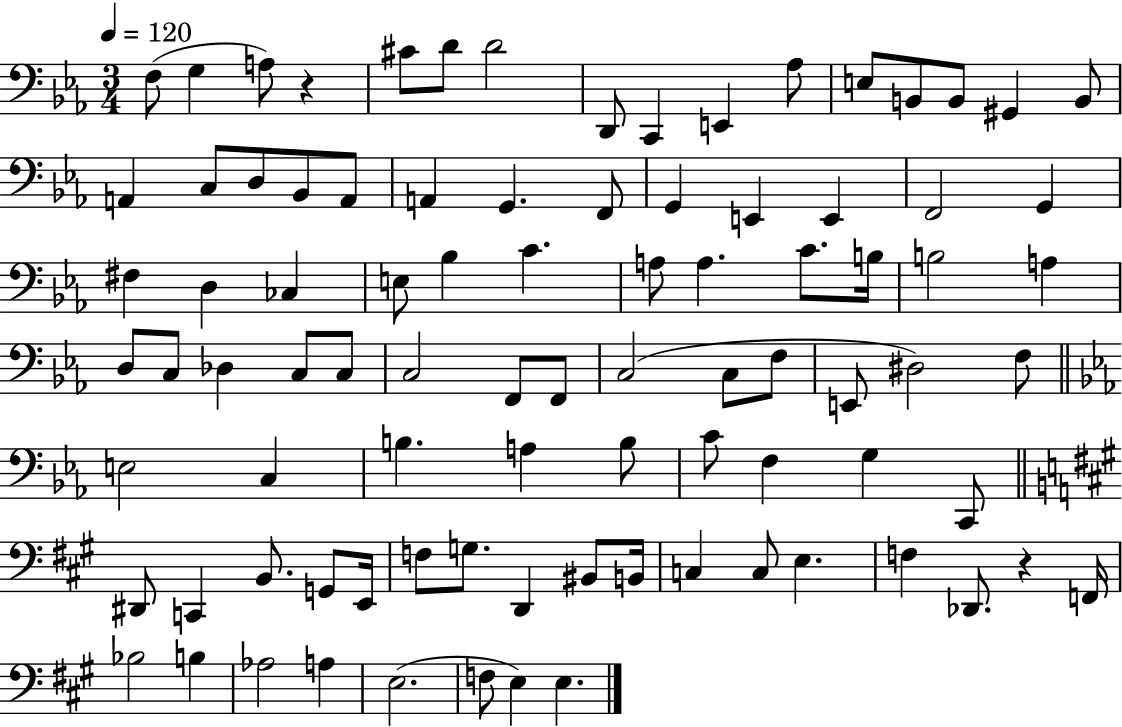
{
  \clef bass
  \numericTimeSignature
  \time 3/4
  \key ees \major
  \tempo 4 = 120
  f8( g4 a8) r4 | cis'8 d'8 d'2 | d,8 c,4 e,4 aes8 | e8 b,8 b,8 gis,4 b,8 | \break a,4 c8 d8 bes,8 a,8 | a,4 g,4. f,8 | g,4 e,4 e,4 | f,2 g,4 | \break fis4 d4 ces4 | e8 bes4 c'4. | a8 a4. c'8. b16 | b2 a4 | \break d8 c8 des4 c8 c8 | c2 f,8 f,8 | c2( c8 f8 | e,8 dis2) f8 | \break \bar "||" \break \key ees \major e2 c4 | b4. a4 b8 | c'8 f4 g4 c,8 | \bar "||" \break \key a \major dis,8 c,4 b,8. g,8 e,16 | f8 g8. d,4 bis,8 b,16 | c4 c8 e4. | f4 des,8. r4 f,16 | \break bes2 b4 | aes2 a4 | e2.( | f8 e4) e4. | \break \bar "|."
}